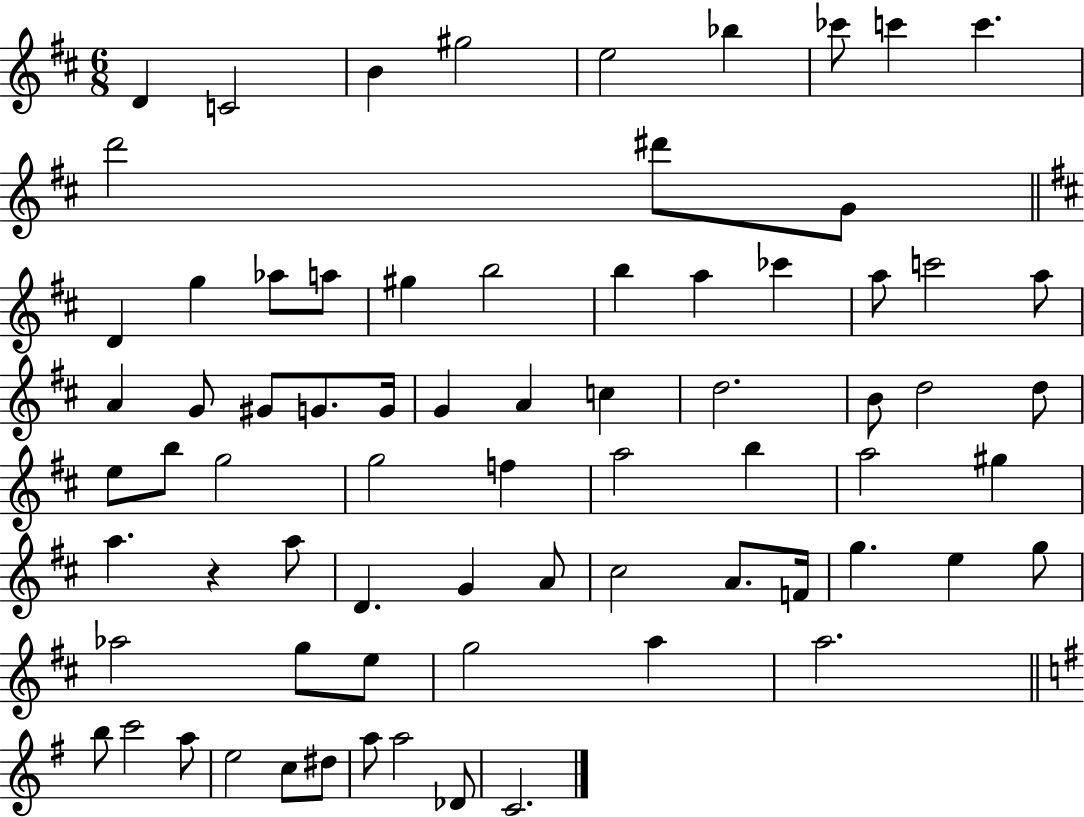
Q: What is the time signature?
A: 6/8